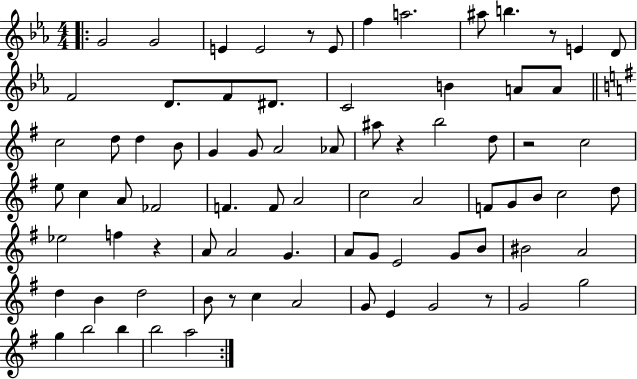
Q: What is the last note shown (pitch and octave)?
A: A5